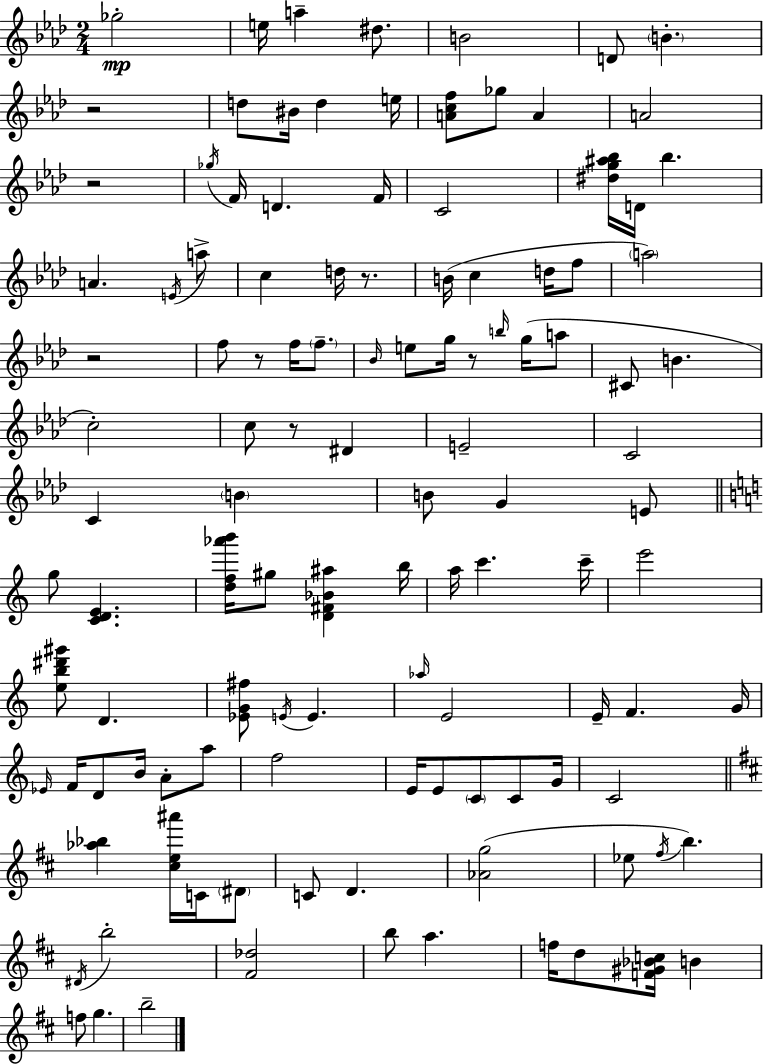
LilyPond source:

{
  \clef treble
  \numericTimeSignature
  \time 2/4
  \key aes \major
  ges''2-.\mp | e''16 a''4-- dis''8. | b'2 | d'8 \parenthesize b'4.-. | \break r2 | d''8 bis'16 d''4 e''16 | <a' c'' f''>8 ges''8 a'4 | a'2 | \break r2 | \acciaccatura { ges''16 } f'16 d'4. f'16 | c'2 | <dis'' g'' ais'' bes''>16 d'16 bes''4. | \break a'4. \acciaccatura { e'16 } a''8-> | c''4 d''16 r8. | b'16( c''4 d''16 f''8 | \parenthesize a''2) | \break r2 | f''8 r8 f''16 \parenthesize f''8.-- | \grace { bes'16 } e''8 g''16 r8 \grace { b''16 }( g''16 a''8 | cis'8 b'4. | \break c''2-.) | c''8 r8 dis'4 | e'2-- | c'2 | \break c'4 \parenthesize b'4 | b'8 g'4 e'8 | \bar "||" \break \key c \major g''8 <c' d' e'>4. | <d'' f'' aes''' b'''>16 gis''8 <d' fis' bes' ais''>4 b''16 | a''16 c'''4. c'''16-- | e'''2 | \break <e'' b'' dis''' gis'''>8 d'4. | <ees' g' fis''>8 \acciaccatura { e'16 } e'4. | \grace { aes''16 } e'2 | e'16-- f'4. g'16 | \break \grace { ees'16 } f'16 d'8 b'16 a'8-. a''8 | f''2 | e'16 e'8 \parenthesize c'8 c'8 g'16 | c'2 | \break \bar "||" \break \key b \minor <aes'' bes''>4 <cis'' e'' ais'''>16 c'16 \parenthesize dis'8 | c'8 d'4. | <aes' g''>2( | ees''8 \acciaccatura { fis''16 } b''4.) | \break \acciaccatura { dis'16 } b''2-. | <fis' des''>2 | b''8 a''4. | f''16 d''8 <f' gis' bes' c''>16 b'4 | \break f''8 g''4. | b''2-- | \bar "|."
}